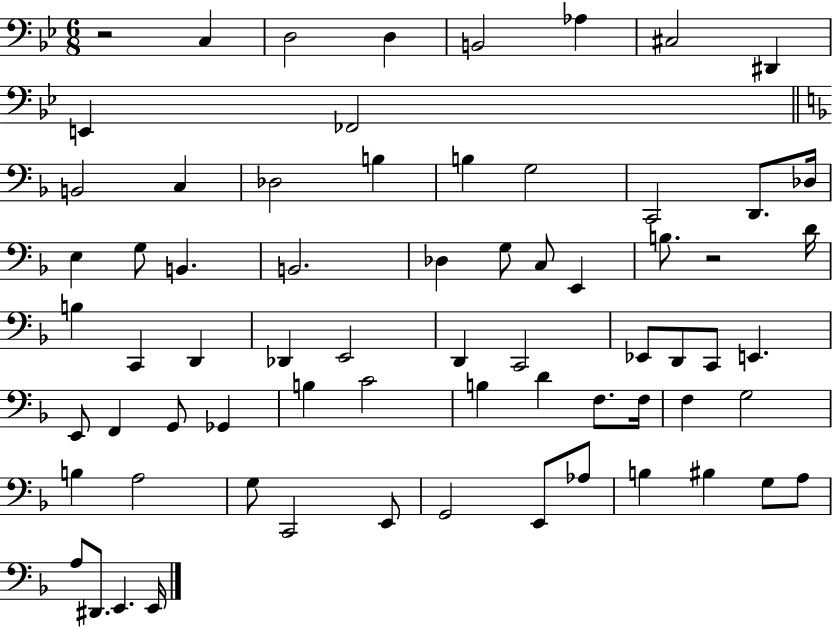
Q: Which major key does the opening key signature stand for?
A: Bb major